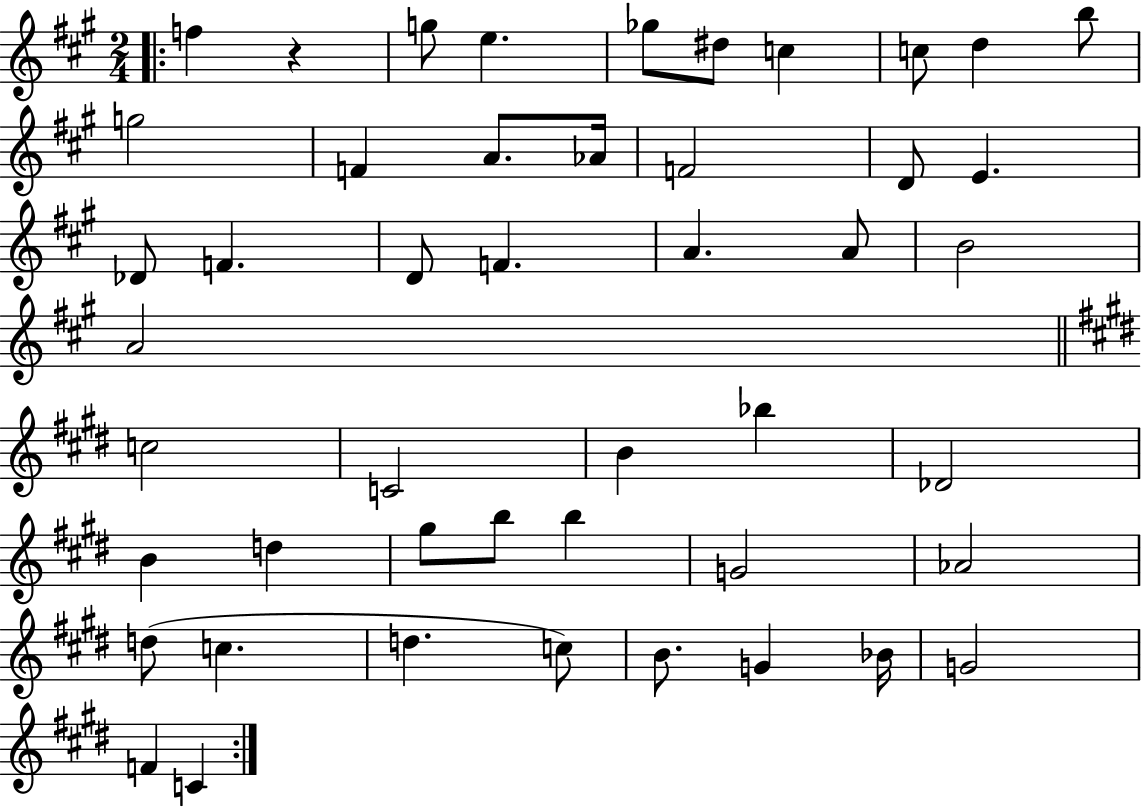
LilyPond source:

{
  \clef treble
  \numericTimeSignature
  \time 2/4
  \key a \major
  \repeat volta 2 { \bar ".|:" f''4 r4 | g''8 e''4. | ges''8 dis''8 c''4 | c''8 d''4 b''8 | \break g''2 | f'4 a'8. aes'16 | f'2 | d'8 e'4. | \break des'8 f'4. | d'8 f'4. | a'4. a'8 | b'2 | \break a'2 | \bar "||" \break \key e \major c''2 | c'2 | b'4 bes''4 | des'2 | \break b'4 d''4 | gis''8 b''8 b''4 | g'2 | aes'2 | \break d''8( c''4. | d''4. c''8) | b'8. g'4 bes'16 | g'2 | \break f'4 c'4 | }
}